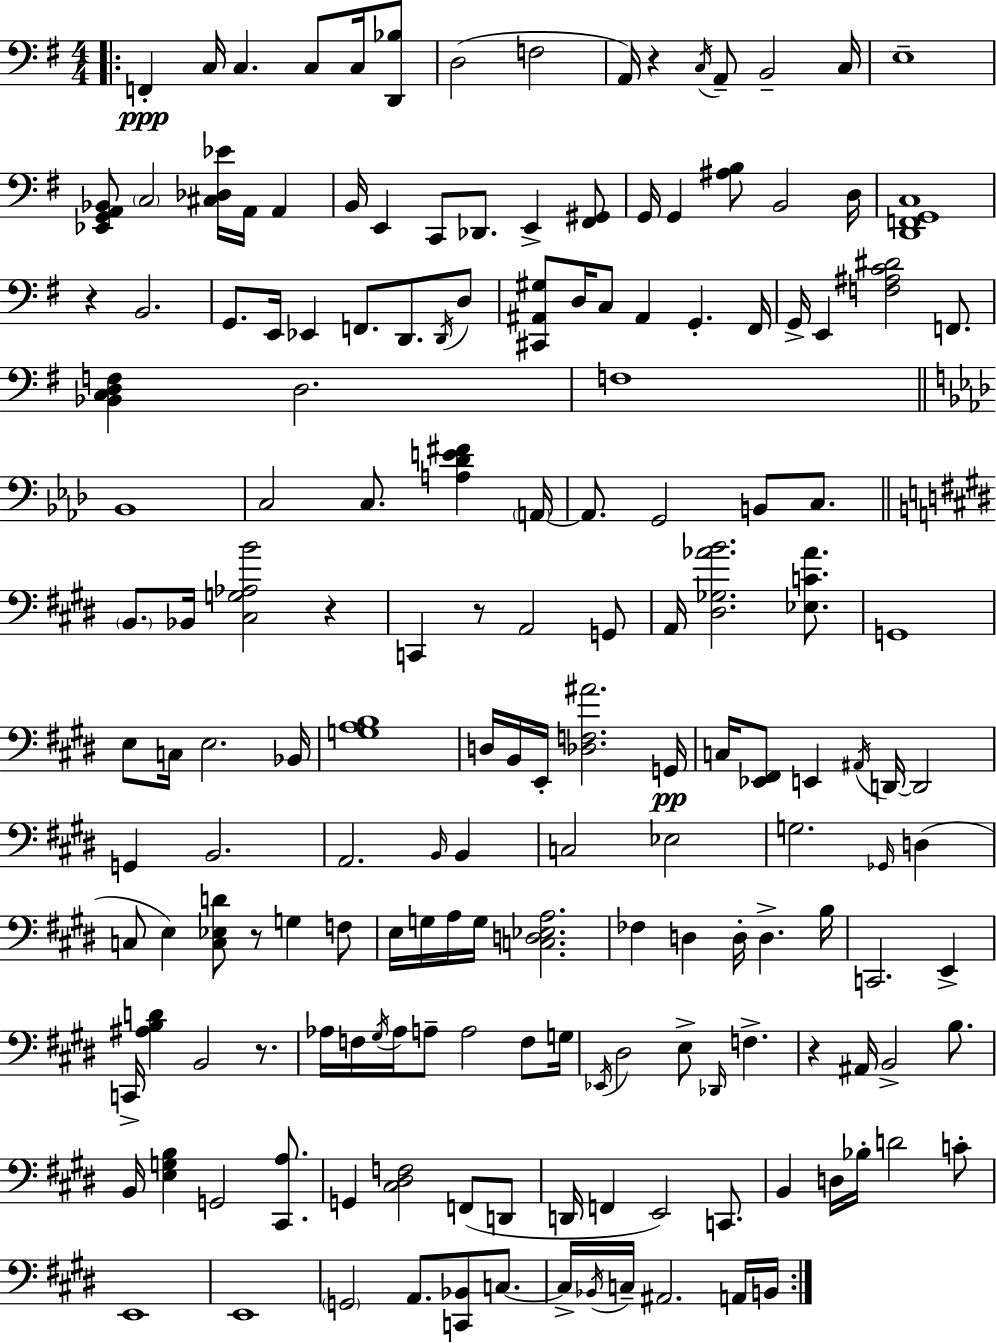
{
  \clef bass
  \numericTimeSignature
  \time 4/4
  \key e \minor
  \repeat volta 2 { \bar ".|:" f,4-.\ppp c16 c4. c8 c16 <d, bes>8 | d2( f2 | a,16) r4 \acciaccatura { c16 } a,8-- b,2-- c16 | e1-- | \break <ees, g, a, bes,>8 \parenthesize c2 <cis des ees'>16 a,16 a,4 | b,16 e,4 c,8 des,8. e,4-> <fis, gis,>8 | g,16 g,4 <ais b>8 b,2 d16 | <d, f, g, c>1 | \break r4 b,2. | g,8. e,16 ees,4 f,8. d,8. \acciaccatura { d,16 } d8 | <cis, ais, gis>8 d16 c8 ais,4 g,4.-. fis,16 | g,16-> e,4 <f ais c' dis'>2 f,8. | \break <bes, c d f>4 d2. | f1 | \bar "||" \break \key f \minor bes,1 | c2 c8. <a des' e' fis'>4 \parenthesize a,16~ | a,8. g,2 b,8 c8. | \bar "||" \break \key e \major \parenthesize b,8. bes,16 <cis g aes b'>2 r4 | c,4 r8 a,2 g,8 | a,16 <dis ges aes' b'>2. <ees c' aes'>8. | g,1 | \break e8 c16 e2. bes,16 | <g a b>1 | d16 b,16 e,16-. <des f ais'>2. g,16\pp | c16 <ees, fis,>8 e,4 \acciaccatura { ais,16 } d,16~ d,2 | \break g,4 b,2. | a,2. \grace { b,16 } b,4 | c2 ees2 | g2. \grace { ges,16 }( d4 | \break c8 e4) <c ees d'>8 r8 g4 f8 | e16 g16 a16 g16 <c d ees a>2. | fes4 d4 d16-. d4.-> b16 | c,2. e,4-> | \break c,16-> <ais b d'>4 b,2 r8. | aes16 f16 \acciaccatura { gis16 } aes16 a8-- a2 f8 g16 | \acciaccatura { ees,16 } dis2 e8-> \grace { des,16 } f4.-> | r4 ais,16 b,2-> b8. | \break b,16 <e g b>4 g,2 <cis, a>8. | g,4 <cis dis f>2 f,8( d,8 | d,16 f,4 e,2) c,8. | b,4 d16 bes16-. d'2 c'8-. | \break e,1 | e,1 | \parenthesize g,2 a,8. <c, bes,>8 c8.~ | c16-> \acciaccatura { bes,16 } c16-- ais,2. a,16 b,16 | \break }
}